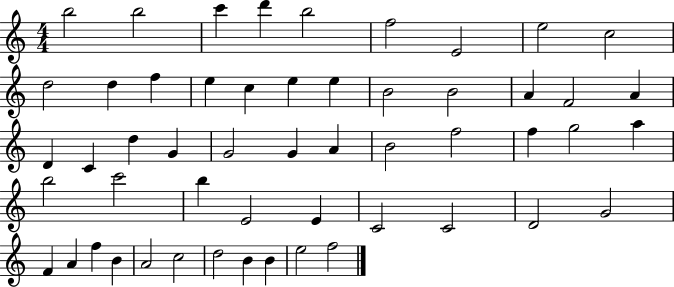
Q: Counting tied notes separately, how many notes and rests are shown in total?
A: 53